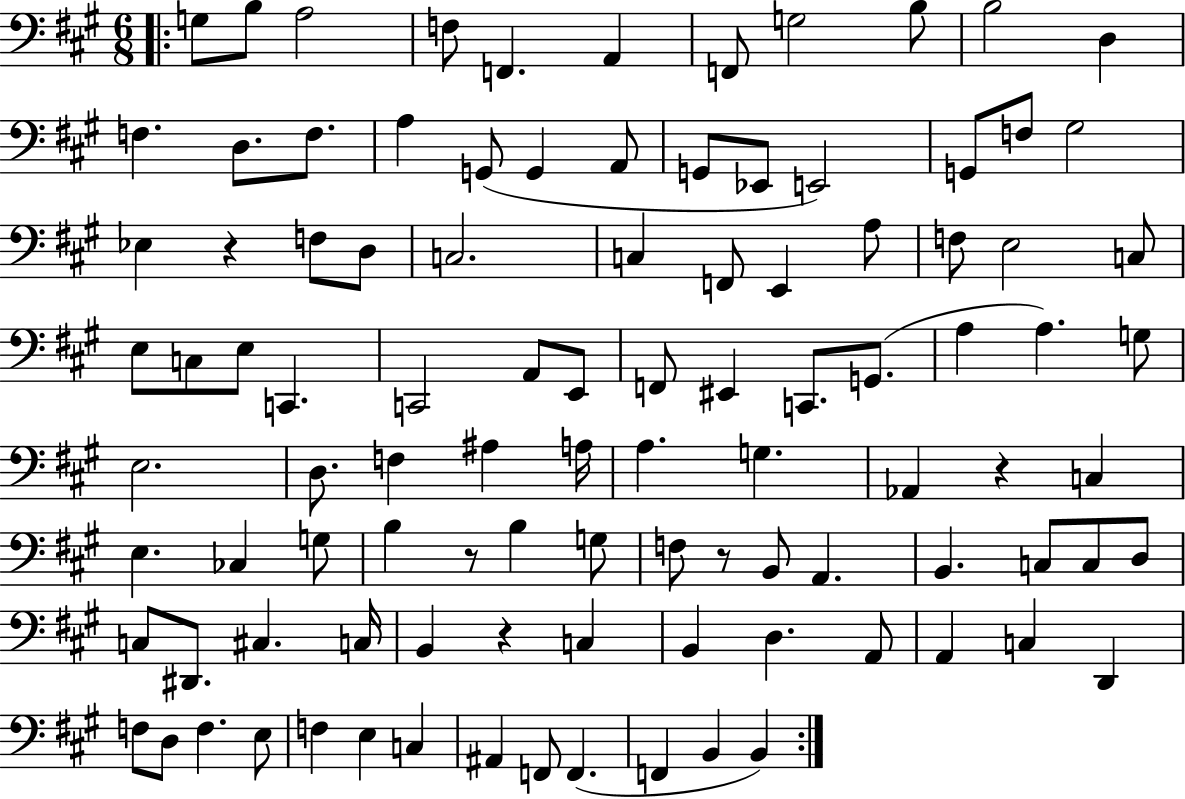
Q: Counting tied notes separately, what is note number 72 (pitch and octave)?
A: C3